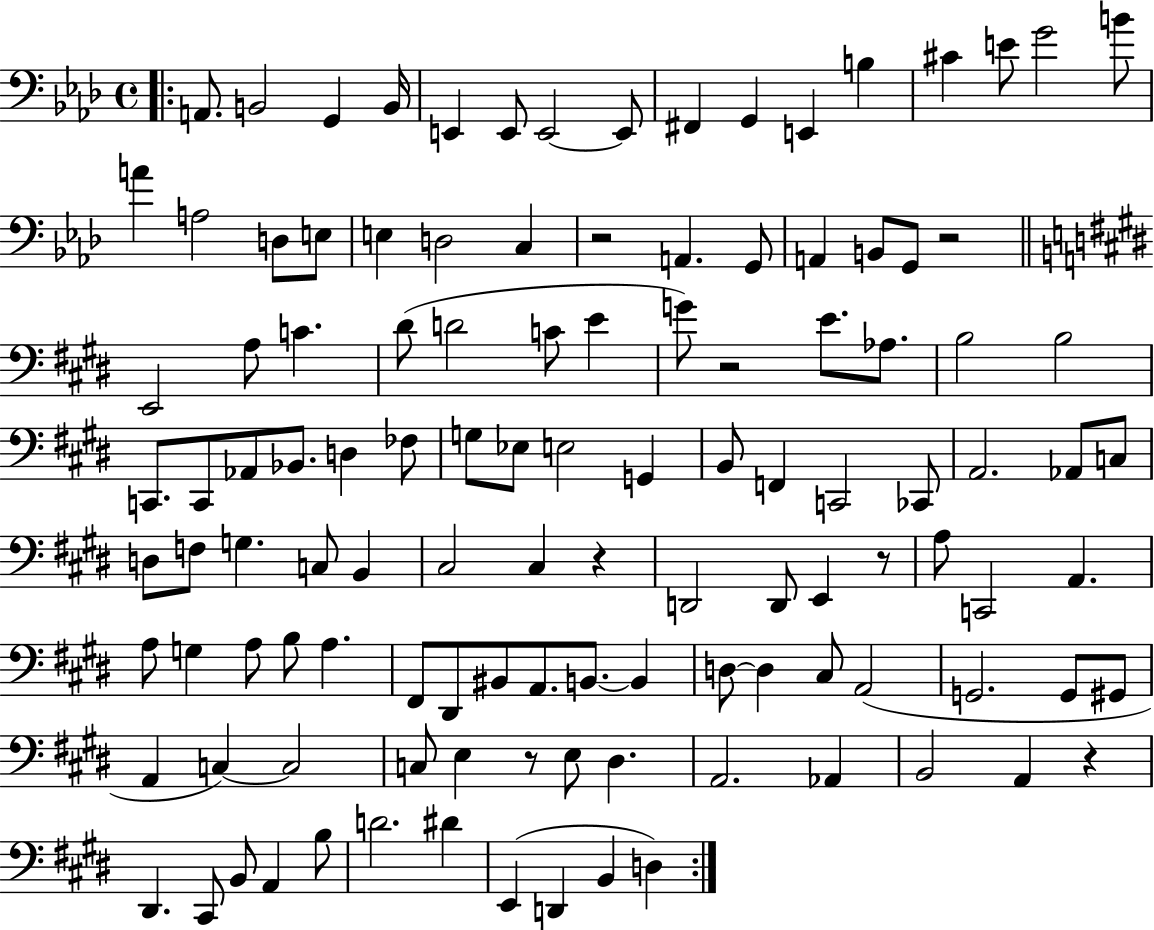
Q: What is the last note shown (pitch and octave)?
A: D3